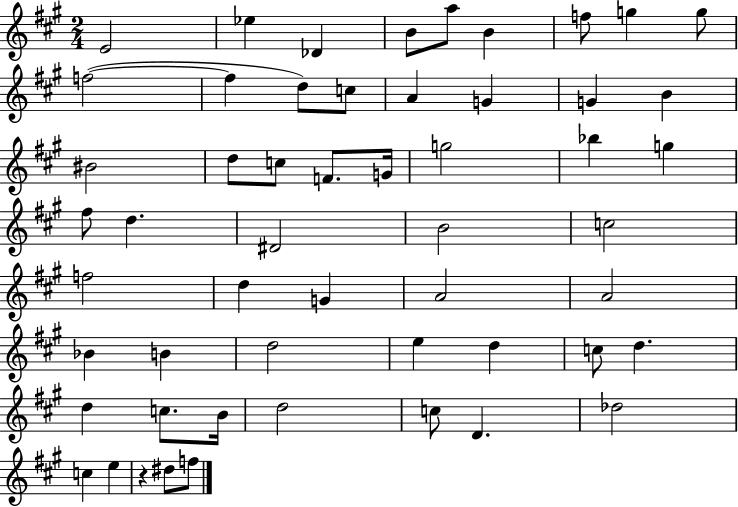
E4/h Eb5/q Db4/q B4/e A5/e B4/q F5/e G5/q G5/e F5/h F5/q D5/e C5/e A4/q G4/q G4/q B4/q B#4/h D5/e C5/e F4/e. G4/s G5/h Bb5/q G5/q F#5/e D5/q. D#4/h B4/h C5/h F5/h D5/q G4/q A4/h A4/h Bb4/q B4/q D5/h E5/q D5/q C5/e D5/q. D5/q C5/e. B4/s D5/h C5/e D4/q. Db5/h C5/q E5/q R/q D#5/e F5/e